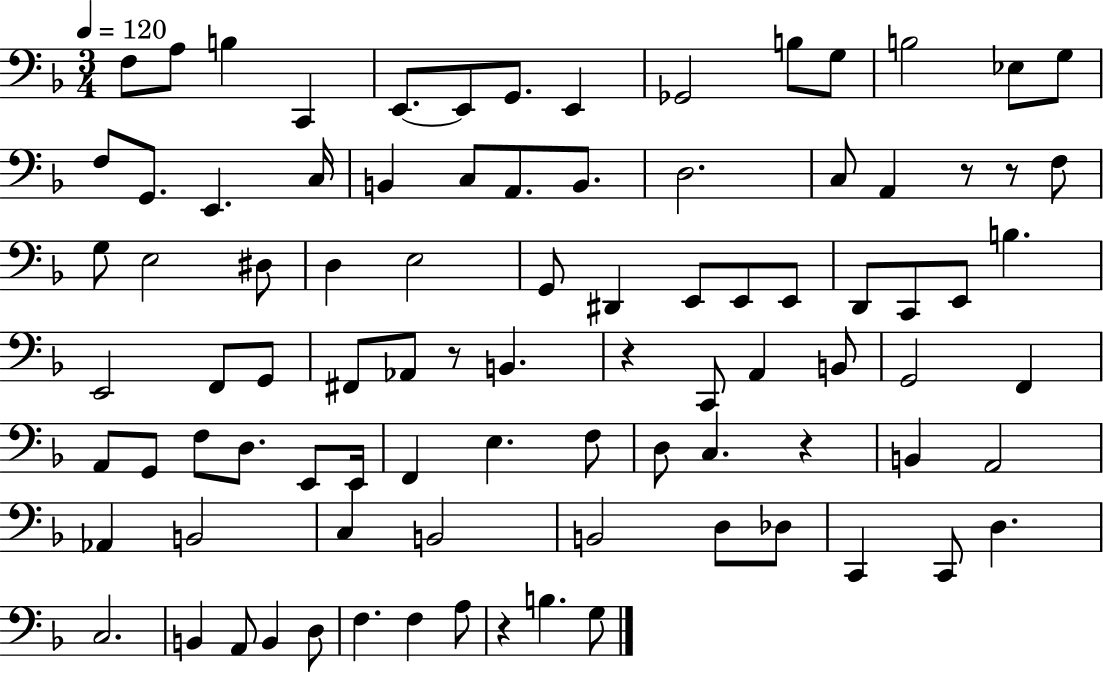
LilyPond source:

{
  \clef bass
  \numericTimeSignature
  \time 3/4
  \key f \major
  \tempo 4 = 120
  f8 a8 b4 c,4 | e,8.~ e,8 g,8. e,4 | ges,2 b8 g8 | b2 ees8 g8 | \break f8 g,8. e,4. c16 | b,4 c8 a,8. b,8. | d2. | c8 a,4 r8 r8 f8 | \break g8 e2 dis8 | d4 e2 | g,8 dis,4 e,8 e,8 e,8 | d,8 c,8 e,8 b4. | \break e,2 f,8 g,8 | fis,8 aes,8 r8 b,4. | r4 c,8 a,4 b,8 | g,2 f,4 | \break a,8 g,8 f8 d8. e,8 e,16 | f,4 e4. f8 | d8 c4. r4 | b,4 a,2 | \break aes,4 b,2 | c4 b,2 | b,2 d8 des8 | c,4 c,8 d4. | \break c2. | b,4 a,8 b,4 d8 | f4. f4 a8 | r4 b4. g8 | \break \bar "|."
}